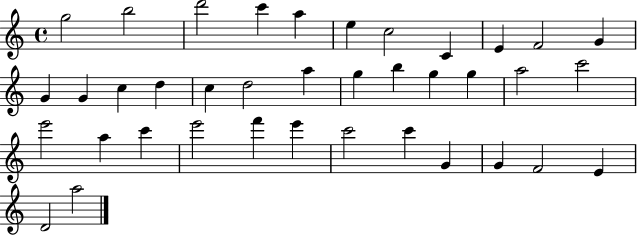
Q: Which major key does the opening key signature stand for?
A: C major